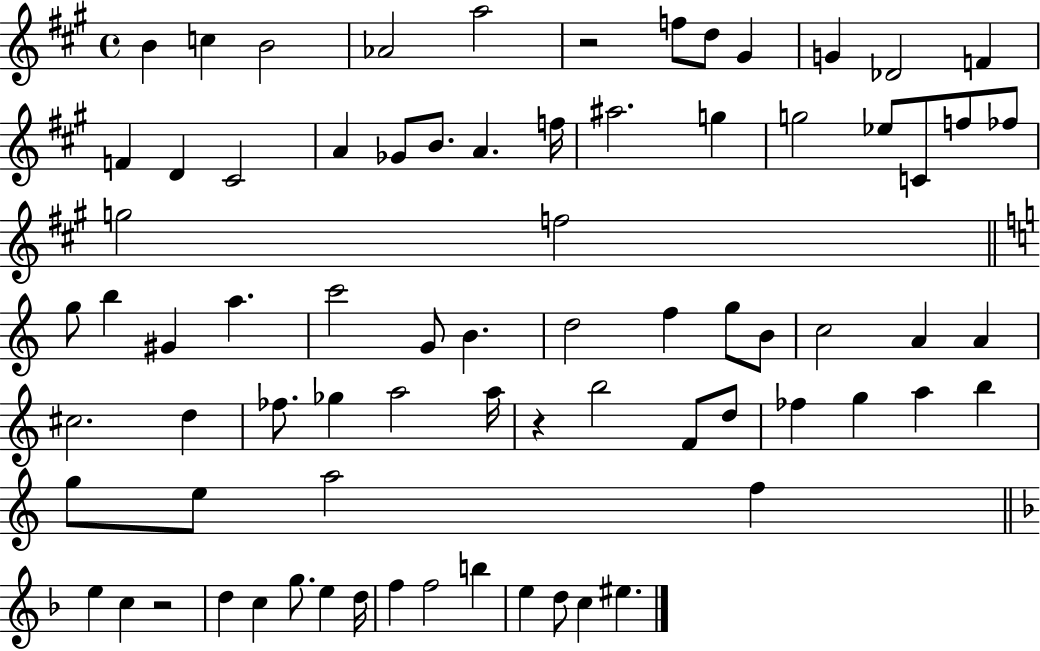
{
  \clef treble
  \time 4/4
  \defaultTimeSignature
  \key a \major
  b'4 c''4 b'2 | aes'2 a''2 | r2 f''8 d''8 gis'4 | g'4 des'2 f'4 | \break f'4 d'4 cis'2 | a'4 ges'8 b'8. a'4. f''16 | ais''2. g''4 | g''2 ees''8 c'8 f''8 fes''8 | \break g''2 f''2 | \bar "||" \break \key c \major g''8 b''4 gis'4 a''4. | c'''2 g'8 b'4. | d''2 f''4 g''8 b'8 | c''2 a'4 a'4 | \break cis''2. d''4 | fes''8. ges''4 a''2 a''16 | r4 b''2 f'8 d''8 | fes''4 g''4 a''4 b''4 | \break g''8 e''8 a''2 f''4 | \bar "||" \break \key f \major e''4 c''4 r2 | d''4 c''4 g''8. e''4 d''16 | f''4 f''2 b''4 | e''4 d''8 c''4 eis''4. | \break \bar "|."
}